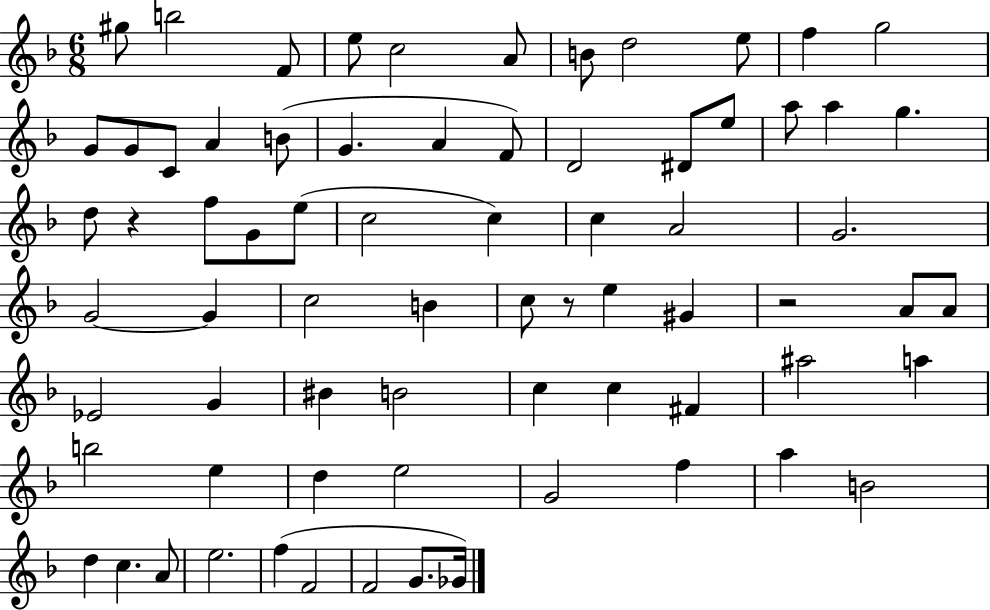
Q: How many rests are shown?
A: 3